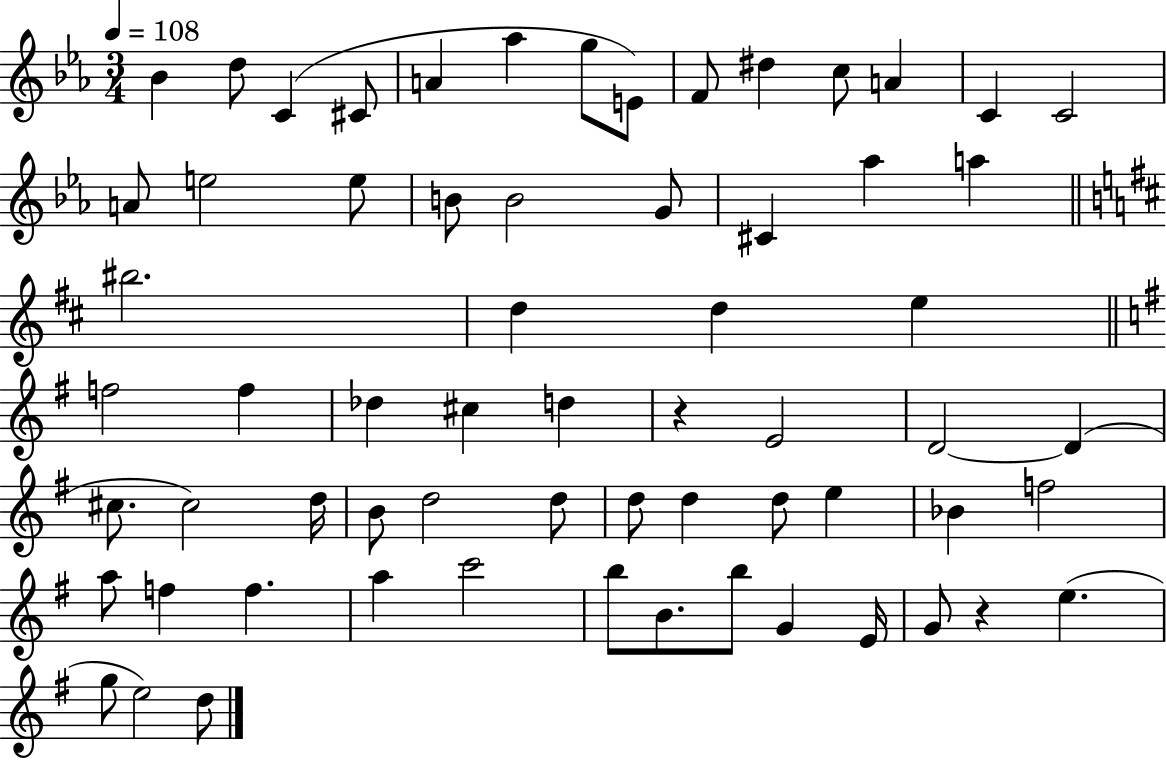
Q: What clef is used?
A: treble